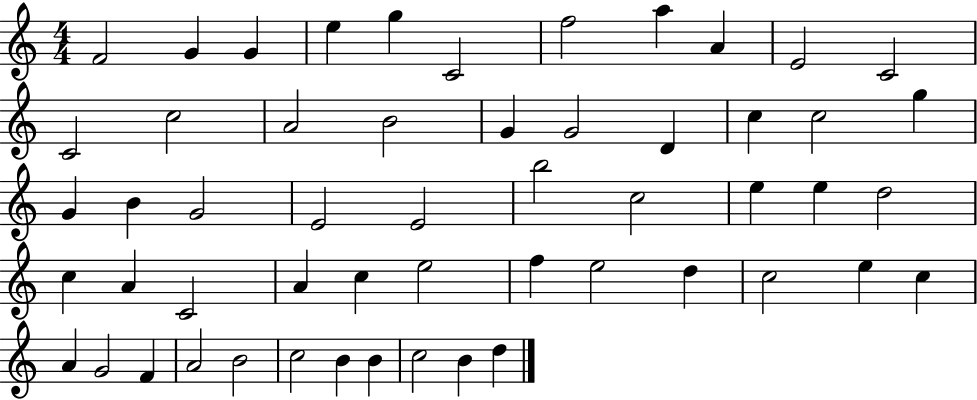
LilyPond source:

{
  \clef treble
  \numericTimeSignature
  \time 4/4
  \key c \major
  f'2 g'4 g'4 | e''4 g''4 c'2 | f''2 a''4 a'4 | e'2 c'2 | \break c'2 c''2 | a'2 b'2 | g'4 g'2 d'4 | c''4 c''2 g''4 | \break g'4 b'4 g'2 | e'2 e'2 | b''2 c''2 | e''4 e''4 d''2 | \break c''4 a'4 c'2 | a'4 c''4 e''2 | f''4 e''2 d''4 | c''2 e''4 c''4 | \break a'4 g'2 f'4 | a'2 b'2 | c''2 b'4 b'4 | c''2 b'4 d''4 | \break \bar "|."
}